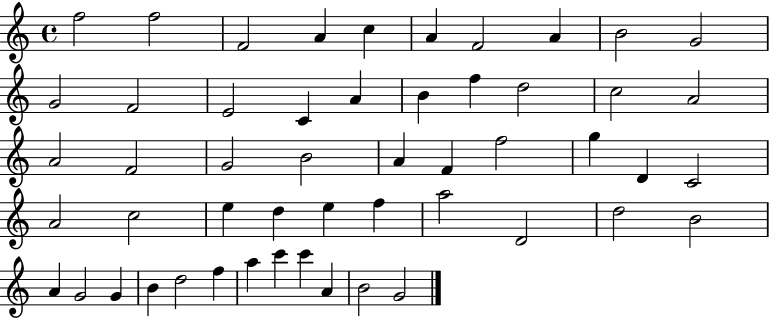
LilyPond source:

{
  \clef treble
  \time 4/4
  \defaultTimeSignature
  \key c \major
  f''2 f''2 | f'2 a'4 c''4 | a'4 f'2 a'4 | b'2 g'2 | \break g'2 f'2 | e'2 c'4 a'4 | b'4 f''4 d''2 | c''2 a'2 | \break a'2 f'2 | g'2 b'2 | a'4 f'4 f''2 | g''4 d'4 c'2 | \break a'2 c''2 | e''4 d''4 e''4 f''4 | a''2 d'2 | d''2 b'2 | \break a'4 g'2 g'4 | b'4 d''2 f''4 | a''4 c'''4 c'''4 a'4 | b'2 g'2 | \break \bar "|."
}